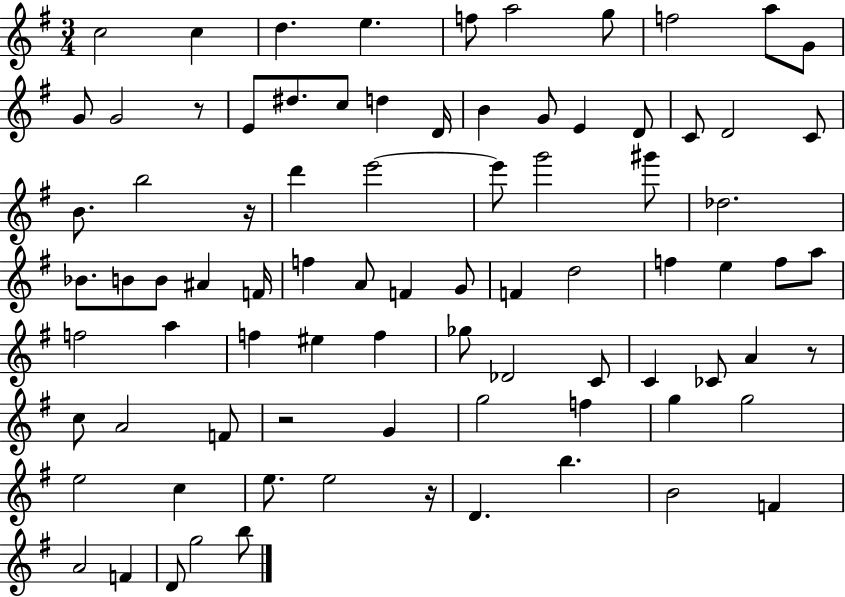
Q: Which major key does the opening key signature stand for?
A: G major